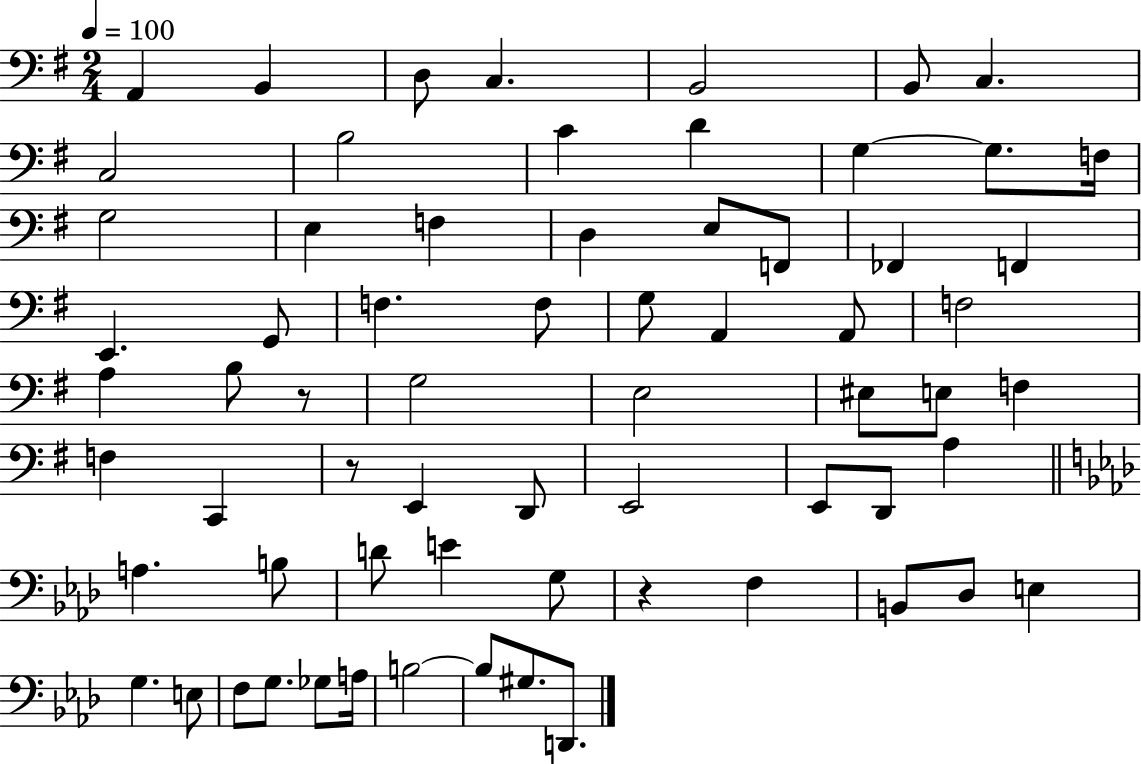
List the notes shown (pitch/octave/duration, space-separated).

A2/q B2/q D3/e C3/q. B2/h B2/e C3/q. C3/h B3/h C4/q D4/q G3/q G3/e. F3/s G3/h E3/q F3/q D3/q E3/e F2/e Fb2/q F2/q E2/q. G2/e F3/q. F3/e G3/e A2/q A2/e F3/h A3/q B3/e R/e G3/h E3/h E#3/e E3/e F3/q F3/q C2/q R/e E2/q D2/e E2/h E2/e D2/e A3/q A3/q. B3/e D4/e E4/q G3/e R/q F3/q B2/e Db3/e E3/q G3/q. E3/e F3/e G3/e. Gb3/e A3/s B3/h B3/e G#3/e. D2/e.